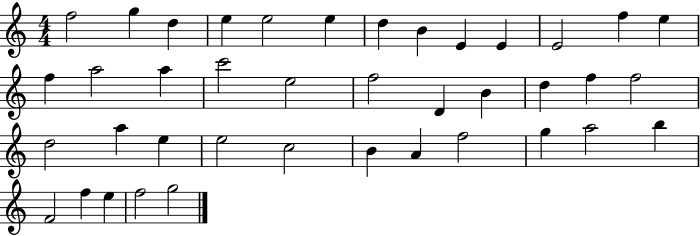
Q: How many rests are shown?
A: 0